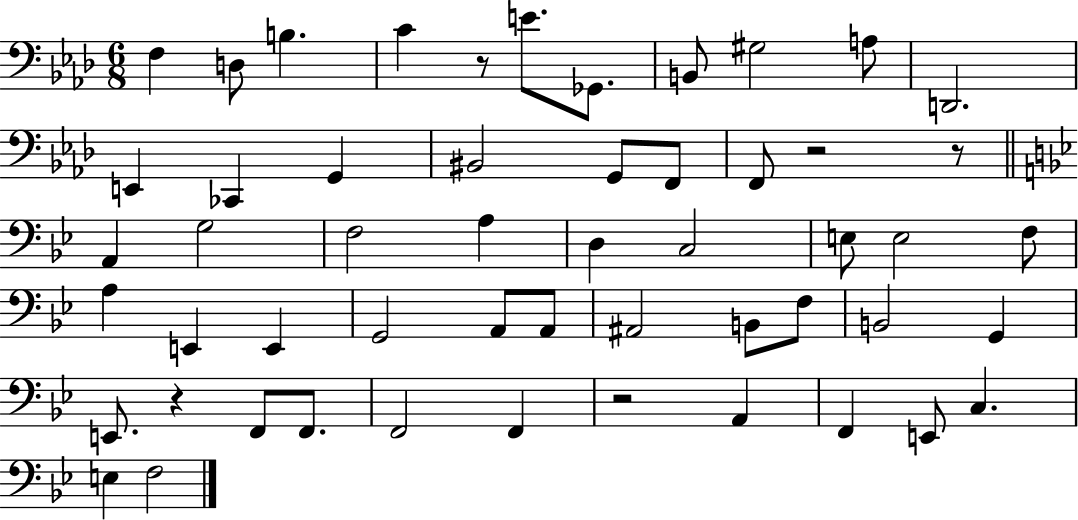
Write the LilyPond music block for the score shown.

{
  \clef bass
  \numericTimeSignature
  \time 6/8
  \key aes \major
  f4 d8 b4. | c'4 r8 e'8. ges,8. | b,8 gis2 a8 | d,2. | \break e,4 ces,4 g,4 | bis,2 g,8 f,8 | f,8 r2 r8 | \bar "||" \break \key bes \major a,4 g2 | f2 a4 | d4 c2 | e8 e2 f8 | \break a4 e,4 e,4 | g,2 a,8 a,8 | ais,2 b,8 f8 | b,2 g,4 | \break e,8. r4 f,8 f,8. | f,2 f,4 | r2 a,4 | f,4 e,8 c4. | \break e4 f2 | \bar "|."
}